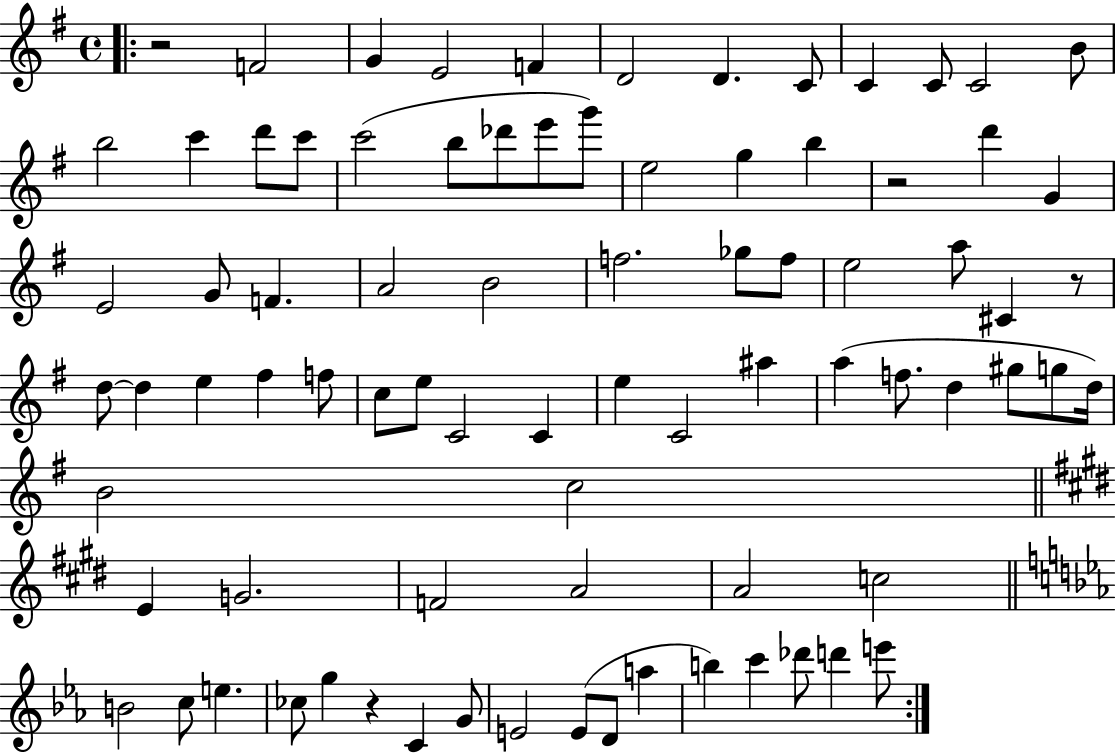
X:1
T:
M:C
L:1/8
K:G
|: z4 =F4 | G2 E4 =F2 | D4 D3 C | C2 C C4 B |
b4 c'2 d' c' | (c'4 b _d' e' g') | e4 g2 b2 | z4 d'2 G2 |
E4 G =F3 | A4 B4 | =f6 _g =f | e4 a ^C2 z |
d- d2 e2 f2 =f | c e C4 C2 | e2 C4 ^a2 | (a2 =f3/2 d2 ^g =g d/2) |
B4 c4 ||
K:E
E2 =G6 | =F4 A4 | A4 =c4 ||
K:Eb
=B4 c =e3 | _c g2 z2 =C2 G | =E4 (=E D =a2 | =b2) c'2 _d' =d'2 =e' :|